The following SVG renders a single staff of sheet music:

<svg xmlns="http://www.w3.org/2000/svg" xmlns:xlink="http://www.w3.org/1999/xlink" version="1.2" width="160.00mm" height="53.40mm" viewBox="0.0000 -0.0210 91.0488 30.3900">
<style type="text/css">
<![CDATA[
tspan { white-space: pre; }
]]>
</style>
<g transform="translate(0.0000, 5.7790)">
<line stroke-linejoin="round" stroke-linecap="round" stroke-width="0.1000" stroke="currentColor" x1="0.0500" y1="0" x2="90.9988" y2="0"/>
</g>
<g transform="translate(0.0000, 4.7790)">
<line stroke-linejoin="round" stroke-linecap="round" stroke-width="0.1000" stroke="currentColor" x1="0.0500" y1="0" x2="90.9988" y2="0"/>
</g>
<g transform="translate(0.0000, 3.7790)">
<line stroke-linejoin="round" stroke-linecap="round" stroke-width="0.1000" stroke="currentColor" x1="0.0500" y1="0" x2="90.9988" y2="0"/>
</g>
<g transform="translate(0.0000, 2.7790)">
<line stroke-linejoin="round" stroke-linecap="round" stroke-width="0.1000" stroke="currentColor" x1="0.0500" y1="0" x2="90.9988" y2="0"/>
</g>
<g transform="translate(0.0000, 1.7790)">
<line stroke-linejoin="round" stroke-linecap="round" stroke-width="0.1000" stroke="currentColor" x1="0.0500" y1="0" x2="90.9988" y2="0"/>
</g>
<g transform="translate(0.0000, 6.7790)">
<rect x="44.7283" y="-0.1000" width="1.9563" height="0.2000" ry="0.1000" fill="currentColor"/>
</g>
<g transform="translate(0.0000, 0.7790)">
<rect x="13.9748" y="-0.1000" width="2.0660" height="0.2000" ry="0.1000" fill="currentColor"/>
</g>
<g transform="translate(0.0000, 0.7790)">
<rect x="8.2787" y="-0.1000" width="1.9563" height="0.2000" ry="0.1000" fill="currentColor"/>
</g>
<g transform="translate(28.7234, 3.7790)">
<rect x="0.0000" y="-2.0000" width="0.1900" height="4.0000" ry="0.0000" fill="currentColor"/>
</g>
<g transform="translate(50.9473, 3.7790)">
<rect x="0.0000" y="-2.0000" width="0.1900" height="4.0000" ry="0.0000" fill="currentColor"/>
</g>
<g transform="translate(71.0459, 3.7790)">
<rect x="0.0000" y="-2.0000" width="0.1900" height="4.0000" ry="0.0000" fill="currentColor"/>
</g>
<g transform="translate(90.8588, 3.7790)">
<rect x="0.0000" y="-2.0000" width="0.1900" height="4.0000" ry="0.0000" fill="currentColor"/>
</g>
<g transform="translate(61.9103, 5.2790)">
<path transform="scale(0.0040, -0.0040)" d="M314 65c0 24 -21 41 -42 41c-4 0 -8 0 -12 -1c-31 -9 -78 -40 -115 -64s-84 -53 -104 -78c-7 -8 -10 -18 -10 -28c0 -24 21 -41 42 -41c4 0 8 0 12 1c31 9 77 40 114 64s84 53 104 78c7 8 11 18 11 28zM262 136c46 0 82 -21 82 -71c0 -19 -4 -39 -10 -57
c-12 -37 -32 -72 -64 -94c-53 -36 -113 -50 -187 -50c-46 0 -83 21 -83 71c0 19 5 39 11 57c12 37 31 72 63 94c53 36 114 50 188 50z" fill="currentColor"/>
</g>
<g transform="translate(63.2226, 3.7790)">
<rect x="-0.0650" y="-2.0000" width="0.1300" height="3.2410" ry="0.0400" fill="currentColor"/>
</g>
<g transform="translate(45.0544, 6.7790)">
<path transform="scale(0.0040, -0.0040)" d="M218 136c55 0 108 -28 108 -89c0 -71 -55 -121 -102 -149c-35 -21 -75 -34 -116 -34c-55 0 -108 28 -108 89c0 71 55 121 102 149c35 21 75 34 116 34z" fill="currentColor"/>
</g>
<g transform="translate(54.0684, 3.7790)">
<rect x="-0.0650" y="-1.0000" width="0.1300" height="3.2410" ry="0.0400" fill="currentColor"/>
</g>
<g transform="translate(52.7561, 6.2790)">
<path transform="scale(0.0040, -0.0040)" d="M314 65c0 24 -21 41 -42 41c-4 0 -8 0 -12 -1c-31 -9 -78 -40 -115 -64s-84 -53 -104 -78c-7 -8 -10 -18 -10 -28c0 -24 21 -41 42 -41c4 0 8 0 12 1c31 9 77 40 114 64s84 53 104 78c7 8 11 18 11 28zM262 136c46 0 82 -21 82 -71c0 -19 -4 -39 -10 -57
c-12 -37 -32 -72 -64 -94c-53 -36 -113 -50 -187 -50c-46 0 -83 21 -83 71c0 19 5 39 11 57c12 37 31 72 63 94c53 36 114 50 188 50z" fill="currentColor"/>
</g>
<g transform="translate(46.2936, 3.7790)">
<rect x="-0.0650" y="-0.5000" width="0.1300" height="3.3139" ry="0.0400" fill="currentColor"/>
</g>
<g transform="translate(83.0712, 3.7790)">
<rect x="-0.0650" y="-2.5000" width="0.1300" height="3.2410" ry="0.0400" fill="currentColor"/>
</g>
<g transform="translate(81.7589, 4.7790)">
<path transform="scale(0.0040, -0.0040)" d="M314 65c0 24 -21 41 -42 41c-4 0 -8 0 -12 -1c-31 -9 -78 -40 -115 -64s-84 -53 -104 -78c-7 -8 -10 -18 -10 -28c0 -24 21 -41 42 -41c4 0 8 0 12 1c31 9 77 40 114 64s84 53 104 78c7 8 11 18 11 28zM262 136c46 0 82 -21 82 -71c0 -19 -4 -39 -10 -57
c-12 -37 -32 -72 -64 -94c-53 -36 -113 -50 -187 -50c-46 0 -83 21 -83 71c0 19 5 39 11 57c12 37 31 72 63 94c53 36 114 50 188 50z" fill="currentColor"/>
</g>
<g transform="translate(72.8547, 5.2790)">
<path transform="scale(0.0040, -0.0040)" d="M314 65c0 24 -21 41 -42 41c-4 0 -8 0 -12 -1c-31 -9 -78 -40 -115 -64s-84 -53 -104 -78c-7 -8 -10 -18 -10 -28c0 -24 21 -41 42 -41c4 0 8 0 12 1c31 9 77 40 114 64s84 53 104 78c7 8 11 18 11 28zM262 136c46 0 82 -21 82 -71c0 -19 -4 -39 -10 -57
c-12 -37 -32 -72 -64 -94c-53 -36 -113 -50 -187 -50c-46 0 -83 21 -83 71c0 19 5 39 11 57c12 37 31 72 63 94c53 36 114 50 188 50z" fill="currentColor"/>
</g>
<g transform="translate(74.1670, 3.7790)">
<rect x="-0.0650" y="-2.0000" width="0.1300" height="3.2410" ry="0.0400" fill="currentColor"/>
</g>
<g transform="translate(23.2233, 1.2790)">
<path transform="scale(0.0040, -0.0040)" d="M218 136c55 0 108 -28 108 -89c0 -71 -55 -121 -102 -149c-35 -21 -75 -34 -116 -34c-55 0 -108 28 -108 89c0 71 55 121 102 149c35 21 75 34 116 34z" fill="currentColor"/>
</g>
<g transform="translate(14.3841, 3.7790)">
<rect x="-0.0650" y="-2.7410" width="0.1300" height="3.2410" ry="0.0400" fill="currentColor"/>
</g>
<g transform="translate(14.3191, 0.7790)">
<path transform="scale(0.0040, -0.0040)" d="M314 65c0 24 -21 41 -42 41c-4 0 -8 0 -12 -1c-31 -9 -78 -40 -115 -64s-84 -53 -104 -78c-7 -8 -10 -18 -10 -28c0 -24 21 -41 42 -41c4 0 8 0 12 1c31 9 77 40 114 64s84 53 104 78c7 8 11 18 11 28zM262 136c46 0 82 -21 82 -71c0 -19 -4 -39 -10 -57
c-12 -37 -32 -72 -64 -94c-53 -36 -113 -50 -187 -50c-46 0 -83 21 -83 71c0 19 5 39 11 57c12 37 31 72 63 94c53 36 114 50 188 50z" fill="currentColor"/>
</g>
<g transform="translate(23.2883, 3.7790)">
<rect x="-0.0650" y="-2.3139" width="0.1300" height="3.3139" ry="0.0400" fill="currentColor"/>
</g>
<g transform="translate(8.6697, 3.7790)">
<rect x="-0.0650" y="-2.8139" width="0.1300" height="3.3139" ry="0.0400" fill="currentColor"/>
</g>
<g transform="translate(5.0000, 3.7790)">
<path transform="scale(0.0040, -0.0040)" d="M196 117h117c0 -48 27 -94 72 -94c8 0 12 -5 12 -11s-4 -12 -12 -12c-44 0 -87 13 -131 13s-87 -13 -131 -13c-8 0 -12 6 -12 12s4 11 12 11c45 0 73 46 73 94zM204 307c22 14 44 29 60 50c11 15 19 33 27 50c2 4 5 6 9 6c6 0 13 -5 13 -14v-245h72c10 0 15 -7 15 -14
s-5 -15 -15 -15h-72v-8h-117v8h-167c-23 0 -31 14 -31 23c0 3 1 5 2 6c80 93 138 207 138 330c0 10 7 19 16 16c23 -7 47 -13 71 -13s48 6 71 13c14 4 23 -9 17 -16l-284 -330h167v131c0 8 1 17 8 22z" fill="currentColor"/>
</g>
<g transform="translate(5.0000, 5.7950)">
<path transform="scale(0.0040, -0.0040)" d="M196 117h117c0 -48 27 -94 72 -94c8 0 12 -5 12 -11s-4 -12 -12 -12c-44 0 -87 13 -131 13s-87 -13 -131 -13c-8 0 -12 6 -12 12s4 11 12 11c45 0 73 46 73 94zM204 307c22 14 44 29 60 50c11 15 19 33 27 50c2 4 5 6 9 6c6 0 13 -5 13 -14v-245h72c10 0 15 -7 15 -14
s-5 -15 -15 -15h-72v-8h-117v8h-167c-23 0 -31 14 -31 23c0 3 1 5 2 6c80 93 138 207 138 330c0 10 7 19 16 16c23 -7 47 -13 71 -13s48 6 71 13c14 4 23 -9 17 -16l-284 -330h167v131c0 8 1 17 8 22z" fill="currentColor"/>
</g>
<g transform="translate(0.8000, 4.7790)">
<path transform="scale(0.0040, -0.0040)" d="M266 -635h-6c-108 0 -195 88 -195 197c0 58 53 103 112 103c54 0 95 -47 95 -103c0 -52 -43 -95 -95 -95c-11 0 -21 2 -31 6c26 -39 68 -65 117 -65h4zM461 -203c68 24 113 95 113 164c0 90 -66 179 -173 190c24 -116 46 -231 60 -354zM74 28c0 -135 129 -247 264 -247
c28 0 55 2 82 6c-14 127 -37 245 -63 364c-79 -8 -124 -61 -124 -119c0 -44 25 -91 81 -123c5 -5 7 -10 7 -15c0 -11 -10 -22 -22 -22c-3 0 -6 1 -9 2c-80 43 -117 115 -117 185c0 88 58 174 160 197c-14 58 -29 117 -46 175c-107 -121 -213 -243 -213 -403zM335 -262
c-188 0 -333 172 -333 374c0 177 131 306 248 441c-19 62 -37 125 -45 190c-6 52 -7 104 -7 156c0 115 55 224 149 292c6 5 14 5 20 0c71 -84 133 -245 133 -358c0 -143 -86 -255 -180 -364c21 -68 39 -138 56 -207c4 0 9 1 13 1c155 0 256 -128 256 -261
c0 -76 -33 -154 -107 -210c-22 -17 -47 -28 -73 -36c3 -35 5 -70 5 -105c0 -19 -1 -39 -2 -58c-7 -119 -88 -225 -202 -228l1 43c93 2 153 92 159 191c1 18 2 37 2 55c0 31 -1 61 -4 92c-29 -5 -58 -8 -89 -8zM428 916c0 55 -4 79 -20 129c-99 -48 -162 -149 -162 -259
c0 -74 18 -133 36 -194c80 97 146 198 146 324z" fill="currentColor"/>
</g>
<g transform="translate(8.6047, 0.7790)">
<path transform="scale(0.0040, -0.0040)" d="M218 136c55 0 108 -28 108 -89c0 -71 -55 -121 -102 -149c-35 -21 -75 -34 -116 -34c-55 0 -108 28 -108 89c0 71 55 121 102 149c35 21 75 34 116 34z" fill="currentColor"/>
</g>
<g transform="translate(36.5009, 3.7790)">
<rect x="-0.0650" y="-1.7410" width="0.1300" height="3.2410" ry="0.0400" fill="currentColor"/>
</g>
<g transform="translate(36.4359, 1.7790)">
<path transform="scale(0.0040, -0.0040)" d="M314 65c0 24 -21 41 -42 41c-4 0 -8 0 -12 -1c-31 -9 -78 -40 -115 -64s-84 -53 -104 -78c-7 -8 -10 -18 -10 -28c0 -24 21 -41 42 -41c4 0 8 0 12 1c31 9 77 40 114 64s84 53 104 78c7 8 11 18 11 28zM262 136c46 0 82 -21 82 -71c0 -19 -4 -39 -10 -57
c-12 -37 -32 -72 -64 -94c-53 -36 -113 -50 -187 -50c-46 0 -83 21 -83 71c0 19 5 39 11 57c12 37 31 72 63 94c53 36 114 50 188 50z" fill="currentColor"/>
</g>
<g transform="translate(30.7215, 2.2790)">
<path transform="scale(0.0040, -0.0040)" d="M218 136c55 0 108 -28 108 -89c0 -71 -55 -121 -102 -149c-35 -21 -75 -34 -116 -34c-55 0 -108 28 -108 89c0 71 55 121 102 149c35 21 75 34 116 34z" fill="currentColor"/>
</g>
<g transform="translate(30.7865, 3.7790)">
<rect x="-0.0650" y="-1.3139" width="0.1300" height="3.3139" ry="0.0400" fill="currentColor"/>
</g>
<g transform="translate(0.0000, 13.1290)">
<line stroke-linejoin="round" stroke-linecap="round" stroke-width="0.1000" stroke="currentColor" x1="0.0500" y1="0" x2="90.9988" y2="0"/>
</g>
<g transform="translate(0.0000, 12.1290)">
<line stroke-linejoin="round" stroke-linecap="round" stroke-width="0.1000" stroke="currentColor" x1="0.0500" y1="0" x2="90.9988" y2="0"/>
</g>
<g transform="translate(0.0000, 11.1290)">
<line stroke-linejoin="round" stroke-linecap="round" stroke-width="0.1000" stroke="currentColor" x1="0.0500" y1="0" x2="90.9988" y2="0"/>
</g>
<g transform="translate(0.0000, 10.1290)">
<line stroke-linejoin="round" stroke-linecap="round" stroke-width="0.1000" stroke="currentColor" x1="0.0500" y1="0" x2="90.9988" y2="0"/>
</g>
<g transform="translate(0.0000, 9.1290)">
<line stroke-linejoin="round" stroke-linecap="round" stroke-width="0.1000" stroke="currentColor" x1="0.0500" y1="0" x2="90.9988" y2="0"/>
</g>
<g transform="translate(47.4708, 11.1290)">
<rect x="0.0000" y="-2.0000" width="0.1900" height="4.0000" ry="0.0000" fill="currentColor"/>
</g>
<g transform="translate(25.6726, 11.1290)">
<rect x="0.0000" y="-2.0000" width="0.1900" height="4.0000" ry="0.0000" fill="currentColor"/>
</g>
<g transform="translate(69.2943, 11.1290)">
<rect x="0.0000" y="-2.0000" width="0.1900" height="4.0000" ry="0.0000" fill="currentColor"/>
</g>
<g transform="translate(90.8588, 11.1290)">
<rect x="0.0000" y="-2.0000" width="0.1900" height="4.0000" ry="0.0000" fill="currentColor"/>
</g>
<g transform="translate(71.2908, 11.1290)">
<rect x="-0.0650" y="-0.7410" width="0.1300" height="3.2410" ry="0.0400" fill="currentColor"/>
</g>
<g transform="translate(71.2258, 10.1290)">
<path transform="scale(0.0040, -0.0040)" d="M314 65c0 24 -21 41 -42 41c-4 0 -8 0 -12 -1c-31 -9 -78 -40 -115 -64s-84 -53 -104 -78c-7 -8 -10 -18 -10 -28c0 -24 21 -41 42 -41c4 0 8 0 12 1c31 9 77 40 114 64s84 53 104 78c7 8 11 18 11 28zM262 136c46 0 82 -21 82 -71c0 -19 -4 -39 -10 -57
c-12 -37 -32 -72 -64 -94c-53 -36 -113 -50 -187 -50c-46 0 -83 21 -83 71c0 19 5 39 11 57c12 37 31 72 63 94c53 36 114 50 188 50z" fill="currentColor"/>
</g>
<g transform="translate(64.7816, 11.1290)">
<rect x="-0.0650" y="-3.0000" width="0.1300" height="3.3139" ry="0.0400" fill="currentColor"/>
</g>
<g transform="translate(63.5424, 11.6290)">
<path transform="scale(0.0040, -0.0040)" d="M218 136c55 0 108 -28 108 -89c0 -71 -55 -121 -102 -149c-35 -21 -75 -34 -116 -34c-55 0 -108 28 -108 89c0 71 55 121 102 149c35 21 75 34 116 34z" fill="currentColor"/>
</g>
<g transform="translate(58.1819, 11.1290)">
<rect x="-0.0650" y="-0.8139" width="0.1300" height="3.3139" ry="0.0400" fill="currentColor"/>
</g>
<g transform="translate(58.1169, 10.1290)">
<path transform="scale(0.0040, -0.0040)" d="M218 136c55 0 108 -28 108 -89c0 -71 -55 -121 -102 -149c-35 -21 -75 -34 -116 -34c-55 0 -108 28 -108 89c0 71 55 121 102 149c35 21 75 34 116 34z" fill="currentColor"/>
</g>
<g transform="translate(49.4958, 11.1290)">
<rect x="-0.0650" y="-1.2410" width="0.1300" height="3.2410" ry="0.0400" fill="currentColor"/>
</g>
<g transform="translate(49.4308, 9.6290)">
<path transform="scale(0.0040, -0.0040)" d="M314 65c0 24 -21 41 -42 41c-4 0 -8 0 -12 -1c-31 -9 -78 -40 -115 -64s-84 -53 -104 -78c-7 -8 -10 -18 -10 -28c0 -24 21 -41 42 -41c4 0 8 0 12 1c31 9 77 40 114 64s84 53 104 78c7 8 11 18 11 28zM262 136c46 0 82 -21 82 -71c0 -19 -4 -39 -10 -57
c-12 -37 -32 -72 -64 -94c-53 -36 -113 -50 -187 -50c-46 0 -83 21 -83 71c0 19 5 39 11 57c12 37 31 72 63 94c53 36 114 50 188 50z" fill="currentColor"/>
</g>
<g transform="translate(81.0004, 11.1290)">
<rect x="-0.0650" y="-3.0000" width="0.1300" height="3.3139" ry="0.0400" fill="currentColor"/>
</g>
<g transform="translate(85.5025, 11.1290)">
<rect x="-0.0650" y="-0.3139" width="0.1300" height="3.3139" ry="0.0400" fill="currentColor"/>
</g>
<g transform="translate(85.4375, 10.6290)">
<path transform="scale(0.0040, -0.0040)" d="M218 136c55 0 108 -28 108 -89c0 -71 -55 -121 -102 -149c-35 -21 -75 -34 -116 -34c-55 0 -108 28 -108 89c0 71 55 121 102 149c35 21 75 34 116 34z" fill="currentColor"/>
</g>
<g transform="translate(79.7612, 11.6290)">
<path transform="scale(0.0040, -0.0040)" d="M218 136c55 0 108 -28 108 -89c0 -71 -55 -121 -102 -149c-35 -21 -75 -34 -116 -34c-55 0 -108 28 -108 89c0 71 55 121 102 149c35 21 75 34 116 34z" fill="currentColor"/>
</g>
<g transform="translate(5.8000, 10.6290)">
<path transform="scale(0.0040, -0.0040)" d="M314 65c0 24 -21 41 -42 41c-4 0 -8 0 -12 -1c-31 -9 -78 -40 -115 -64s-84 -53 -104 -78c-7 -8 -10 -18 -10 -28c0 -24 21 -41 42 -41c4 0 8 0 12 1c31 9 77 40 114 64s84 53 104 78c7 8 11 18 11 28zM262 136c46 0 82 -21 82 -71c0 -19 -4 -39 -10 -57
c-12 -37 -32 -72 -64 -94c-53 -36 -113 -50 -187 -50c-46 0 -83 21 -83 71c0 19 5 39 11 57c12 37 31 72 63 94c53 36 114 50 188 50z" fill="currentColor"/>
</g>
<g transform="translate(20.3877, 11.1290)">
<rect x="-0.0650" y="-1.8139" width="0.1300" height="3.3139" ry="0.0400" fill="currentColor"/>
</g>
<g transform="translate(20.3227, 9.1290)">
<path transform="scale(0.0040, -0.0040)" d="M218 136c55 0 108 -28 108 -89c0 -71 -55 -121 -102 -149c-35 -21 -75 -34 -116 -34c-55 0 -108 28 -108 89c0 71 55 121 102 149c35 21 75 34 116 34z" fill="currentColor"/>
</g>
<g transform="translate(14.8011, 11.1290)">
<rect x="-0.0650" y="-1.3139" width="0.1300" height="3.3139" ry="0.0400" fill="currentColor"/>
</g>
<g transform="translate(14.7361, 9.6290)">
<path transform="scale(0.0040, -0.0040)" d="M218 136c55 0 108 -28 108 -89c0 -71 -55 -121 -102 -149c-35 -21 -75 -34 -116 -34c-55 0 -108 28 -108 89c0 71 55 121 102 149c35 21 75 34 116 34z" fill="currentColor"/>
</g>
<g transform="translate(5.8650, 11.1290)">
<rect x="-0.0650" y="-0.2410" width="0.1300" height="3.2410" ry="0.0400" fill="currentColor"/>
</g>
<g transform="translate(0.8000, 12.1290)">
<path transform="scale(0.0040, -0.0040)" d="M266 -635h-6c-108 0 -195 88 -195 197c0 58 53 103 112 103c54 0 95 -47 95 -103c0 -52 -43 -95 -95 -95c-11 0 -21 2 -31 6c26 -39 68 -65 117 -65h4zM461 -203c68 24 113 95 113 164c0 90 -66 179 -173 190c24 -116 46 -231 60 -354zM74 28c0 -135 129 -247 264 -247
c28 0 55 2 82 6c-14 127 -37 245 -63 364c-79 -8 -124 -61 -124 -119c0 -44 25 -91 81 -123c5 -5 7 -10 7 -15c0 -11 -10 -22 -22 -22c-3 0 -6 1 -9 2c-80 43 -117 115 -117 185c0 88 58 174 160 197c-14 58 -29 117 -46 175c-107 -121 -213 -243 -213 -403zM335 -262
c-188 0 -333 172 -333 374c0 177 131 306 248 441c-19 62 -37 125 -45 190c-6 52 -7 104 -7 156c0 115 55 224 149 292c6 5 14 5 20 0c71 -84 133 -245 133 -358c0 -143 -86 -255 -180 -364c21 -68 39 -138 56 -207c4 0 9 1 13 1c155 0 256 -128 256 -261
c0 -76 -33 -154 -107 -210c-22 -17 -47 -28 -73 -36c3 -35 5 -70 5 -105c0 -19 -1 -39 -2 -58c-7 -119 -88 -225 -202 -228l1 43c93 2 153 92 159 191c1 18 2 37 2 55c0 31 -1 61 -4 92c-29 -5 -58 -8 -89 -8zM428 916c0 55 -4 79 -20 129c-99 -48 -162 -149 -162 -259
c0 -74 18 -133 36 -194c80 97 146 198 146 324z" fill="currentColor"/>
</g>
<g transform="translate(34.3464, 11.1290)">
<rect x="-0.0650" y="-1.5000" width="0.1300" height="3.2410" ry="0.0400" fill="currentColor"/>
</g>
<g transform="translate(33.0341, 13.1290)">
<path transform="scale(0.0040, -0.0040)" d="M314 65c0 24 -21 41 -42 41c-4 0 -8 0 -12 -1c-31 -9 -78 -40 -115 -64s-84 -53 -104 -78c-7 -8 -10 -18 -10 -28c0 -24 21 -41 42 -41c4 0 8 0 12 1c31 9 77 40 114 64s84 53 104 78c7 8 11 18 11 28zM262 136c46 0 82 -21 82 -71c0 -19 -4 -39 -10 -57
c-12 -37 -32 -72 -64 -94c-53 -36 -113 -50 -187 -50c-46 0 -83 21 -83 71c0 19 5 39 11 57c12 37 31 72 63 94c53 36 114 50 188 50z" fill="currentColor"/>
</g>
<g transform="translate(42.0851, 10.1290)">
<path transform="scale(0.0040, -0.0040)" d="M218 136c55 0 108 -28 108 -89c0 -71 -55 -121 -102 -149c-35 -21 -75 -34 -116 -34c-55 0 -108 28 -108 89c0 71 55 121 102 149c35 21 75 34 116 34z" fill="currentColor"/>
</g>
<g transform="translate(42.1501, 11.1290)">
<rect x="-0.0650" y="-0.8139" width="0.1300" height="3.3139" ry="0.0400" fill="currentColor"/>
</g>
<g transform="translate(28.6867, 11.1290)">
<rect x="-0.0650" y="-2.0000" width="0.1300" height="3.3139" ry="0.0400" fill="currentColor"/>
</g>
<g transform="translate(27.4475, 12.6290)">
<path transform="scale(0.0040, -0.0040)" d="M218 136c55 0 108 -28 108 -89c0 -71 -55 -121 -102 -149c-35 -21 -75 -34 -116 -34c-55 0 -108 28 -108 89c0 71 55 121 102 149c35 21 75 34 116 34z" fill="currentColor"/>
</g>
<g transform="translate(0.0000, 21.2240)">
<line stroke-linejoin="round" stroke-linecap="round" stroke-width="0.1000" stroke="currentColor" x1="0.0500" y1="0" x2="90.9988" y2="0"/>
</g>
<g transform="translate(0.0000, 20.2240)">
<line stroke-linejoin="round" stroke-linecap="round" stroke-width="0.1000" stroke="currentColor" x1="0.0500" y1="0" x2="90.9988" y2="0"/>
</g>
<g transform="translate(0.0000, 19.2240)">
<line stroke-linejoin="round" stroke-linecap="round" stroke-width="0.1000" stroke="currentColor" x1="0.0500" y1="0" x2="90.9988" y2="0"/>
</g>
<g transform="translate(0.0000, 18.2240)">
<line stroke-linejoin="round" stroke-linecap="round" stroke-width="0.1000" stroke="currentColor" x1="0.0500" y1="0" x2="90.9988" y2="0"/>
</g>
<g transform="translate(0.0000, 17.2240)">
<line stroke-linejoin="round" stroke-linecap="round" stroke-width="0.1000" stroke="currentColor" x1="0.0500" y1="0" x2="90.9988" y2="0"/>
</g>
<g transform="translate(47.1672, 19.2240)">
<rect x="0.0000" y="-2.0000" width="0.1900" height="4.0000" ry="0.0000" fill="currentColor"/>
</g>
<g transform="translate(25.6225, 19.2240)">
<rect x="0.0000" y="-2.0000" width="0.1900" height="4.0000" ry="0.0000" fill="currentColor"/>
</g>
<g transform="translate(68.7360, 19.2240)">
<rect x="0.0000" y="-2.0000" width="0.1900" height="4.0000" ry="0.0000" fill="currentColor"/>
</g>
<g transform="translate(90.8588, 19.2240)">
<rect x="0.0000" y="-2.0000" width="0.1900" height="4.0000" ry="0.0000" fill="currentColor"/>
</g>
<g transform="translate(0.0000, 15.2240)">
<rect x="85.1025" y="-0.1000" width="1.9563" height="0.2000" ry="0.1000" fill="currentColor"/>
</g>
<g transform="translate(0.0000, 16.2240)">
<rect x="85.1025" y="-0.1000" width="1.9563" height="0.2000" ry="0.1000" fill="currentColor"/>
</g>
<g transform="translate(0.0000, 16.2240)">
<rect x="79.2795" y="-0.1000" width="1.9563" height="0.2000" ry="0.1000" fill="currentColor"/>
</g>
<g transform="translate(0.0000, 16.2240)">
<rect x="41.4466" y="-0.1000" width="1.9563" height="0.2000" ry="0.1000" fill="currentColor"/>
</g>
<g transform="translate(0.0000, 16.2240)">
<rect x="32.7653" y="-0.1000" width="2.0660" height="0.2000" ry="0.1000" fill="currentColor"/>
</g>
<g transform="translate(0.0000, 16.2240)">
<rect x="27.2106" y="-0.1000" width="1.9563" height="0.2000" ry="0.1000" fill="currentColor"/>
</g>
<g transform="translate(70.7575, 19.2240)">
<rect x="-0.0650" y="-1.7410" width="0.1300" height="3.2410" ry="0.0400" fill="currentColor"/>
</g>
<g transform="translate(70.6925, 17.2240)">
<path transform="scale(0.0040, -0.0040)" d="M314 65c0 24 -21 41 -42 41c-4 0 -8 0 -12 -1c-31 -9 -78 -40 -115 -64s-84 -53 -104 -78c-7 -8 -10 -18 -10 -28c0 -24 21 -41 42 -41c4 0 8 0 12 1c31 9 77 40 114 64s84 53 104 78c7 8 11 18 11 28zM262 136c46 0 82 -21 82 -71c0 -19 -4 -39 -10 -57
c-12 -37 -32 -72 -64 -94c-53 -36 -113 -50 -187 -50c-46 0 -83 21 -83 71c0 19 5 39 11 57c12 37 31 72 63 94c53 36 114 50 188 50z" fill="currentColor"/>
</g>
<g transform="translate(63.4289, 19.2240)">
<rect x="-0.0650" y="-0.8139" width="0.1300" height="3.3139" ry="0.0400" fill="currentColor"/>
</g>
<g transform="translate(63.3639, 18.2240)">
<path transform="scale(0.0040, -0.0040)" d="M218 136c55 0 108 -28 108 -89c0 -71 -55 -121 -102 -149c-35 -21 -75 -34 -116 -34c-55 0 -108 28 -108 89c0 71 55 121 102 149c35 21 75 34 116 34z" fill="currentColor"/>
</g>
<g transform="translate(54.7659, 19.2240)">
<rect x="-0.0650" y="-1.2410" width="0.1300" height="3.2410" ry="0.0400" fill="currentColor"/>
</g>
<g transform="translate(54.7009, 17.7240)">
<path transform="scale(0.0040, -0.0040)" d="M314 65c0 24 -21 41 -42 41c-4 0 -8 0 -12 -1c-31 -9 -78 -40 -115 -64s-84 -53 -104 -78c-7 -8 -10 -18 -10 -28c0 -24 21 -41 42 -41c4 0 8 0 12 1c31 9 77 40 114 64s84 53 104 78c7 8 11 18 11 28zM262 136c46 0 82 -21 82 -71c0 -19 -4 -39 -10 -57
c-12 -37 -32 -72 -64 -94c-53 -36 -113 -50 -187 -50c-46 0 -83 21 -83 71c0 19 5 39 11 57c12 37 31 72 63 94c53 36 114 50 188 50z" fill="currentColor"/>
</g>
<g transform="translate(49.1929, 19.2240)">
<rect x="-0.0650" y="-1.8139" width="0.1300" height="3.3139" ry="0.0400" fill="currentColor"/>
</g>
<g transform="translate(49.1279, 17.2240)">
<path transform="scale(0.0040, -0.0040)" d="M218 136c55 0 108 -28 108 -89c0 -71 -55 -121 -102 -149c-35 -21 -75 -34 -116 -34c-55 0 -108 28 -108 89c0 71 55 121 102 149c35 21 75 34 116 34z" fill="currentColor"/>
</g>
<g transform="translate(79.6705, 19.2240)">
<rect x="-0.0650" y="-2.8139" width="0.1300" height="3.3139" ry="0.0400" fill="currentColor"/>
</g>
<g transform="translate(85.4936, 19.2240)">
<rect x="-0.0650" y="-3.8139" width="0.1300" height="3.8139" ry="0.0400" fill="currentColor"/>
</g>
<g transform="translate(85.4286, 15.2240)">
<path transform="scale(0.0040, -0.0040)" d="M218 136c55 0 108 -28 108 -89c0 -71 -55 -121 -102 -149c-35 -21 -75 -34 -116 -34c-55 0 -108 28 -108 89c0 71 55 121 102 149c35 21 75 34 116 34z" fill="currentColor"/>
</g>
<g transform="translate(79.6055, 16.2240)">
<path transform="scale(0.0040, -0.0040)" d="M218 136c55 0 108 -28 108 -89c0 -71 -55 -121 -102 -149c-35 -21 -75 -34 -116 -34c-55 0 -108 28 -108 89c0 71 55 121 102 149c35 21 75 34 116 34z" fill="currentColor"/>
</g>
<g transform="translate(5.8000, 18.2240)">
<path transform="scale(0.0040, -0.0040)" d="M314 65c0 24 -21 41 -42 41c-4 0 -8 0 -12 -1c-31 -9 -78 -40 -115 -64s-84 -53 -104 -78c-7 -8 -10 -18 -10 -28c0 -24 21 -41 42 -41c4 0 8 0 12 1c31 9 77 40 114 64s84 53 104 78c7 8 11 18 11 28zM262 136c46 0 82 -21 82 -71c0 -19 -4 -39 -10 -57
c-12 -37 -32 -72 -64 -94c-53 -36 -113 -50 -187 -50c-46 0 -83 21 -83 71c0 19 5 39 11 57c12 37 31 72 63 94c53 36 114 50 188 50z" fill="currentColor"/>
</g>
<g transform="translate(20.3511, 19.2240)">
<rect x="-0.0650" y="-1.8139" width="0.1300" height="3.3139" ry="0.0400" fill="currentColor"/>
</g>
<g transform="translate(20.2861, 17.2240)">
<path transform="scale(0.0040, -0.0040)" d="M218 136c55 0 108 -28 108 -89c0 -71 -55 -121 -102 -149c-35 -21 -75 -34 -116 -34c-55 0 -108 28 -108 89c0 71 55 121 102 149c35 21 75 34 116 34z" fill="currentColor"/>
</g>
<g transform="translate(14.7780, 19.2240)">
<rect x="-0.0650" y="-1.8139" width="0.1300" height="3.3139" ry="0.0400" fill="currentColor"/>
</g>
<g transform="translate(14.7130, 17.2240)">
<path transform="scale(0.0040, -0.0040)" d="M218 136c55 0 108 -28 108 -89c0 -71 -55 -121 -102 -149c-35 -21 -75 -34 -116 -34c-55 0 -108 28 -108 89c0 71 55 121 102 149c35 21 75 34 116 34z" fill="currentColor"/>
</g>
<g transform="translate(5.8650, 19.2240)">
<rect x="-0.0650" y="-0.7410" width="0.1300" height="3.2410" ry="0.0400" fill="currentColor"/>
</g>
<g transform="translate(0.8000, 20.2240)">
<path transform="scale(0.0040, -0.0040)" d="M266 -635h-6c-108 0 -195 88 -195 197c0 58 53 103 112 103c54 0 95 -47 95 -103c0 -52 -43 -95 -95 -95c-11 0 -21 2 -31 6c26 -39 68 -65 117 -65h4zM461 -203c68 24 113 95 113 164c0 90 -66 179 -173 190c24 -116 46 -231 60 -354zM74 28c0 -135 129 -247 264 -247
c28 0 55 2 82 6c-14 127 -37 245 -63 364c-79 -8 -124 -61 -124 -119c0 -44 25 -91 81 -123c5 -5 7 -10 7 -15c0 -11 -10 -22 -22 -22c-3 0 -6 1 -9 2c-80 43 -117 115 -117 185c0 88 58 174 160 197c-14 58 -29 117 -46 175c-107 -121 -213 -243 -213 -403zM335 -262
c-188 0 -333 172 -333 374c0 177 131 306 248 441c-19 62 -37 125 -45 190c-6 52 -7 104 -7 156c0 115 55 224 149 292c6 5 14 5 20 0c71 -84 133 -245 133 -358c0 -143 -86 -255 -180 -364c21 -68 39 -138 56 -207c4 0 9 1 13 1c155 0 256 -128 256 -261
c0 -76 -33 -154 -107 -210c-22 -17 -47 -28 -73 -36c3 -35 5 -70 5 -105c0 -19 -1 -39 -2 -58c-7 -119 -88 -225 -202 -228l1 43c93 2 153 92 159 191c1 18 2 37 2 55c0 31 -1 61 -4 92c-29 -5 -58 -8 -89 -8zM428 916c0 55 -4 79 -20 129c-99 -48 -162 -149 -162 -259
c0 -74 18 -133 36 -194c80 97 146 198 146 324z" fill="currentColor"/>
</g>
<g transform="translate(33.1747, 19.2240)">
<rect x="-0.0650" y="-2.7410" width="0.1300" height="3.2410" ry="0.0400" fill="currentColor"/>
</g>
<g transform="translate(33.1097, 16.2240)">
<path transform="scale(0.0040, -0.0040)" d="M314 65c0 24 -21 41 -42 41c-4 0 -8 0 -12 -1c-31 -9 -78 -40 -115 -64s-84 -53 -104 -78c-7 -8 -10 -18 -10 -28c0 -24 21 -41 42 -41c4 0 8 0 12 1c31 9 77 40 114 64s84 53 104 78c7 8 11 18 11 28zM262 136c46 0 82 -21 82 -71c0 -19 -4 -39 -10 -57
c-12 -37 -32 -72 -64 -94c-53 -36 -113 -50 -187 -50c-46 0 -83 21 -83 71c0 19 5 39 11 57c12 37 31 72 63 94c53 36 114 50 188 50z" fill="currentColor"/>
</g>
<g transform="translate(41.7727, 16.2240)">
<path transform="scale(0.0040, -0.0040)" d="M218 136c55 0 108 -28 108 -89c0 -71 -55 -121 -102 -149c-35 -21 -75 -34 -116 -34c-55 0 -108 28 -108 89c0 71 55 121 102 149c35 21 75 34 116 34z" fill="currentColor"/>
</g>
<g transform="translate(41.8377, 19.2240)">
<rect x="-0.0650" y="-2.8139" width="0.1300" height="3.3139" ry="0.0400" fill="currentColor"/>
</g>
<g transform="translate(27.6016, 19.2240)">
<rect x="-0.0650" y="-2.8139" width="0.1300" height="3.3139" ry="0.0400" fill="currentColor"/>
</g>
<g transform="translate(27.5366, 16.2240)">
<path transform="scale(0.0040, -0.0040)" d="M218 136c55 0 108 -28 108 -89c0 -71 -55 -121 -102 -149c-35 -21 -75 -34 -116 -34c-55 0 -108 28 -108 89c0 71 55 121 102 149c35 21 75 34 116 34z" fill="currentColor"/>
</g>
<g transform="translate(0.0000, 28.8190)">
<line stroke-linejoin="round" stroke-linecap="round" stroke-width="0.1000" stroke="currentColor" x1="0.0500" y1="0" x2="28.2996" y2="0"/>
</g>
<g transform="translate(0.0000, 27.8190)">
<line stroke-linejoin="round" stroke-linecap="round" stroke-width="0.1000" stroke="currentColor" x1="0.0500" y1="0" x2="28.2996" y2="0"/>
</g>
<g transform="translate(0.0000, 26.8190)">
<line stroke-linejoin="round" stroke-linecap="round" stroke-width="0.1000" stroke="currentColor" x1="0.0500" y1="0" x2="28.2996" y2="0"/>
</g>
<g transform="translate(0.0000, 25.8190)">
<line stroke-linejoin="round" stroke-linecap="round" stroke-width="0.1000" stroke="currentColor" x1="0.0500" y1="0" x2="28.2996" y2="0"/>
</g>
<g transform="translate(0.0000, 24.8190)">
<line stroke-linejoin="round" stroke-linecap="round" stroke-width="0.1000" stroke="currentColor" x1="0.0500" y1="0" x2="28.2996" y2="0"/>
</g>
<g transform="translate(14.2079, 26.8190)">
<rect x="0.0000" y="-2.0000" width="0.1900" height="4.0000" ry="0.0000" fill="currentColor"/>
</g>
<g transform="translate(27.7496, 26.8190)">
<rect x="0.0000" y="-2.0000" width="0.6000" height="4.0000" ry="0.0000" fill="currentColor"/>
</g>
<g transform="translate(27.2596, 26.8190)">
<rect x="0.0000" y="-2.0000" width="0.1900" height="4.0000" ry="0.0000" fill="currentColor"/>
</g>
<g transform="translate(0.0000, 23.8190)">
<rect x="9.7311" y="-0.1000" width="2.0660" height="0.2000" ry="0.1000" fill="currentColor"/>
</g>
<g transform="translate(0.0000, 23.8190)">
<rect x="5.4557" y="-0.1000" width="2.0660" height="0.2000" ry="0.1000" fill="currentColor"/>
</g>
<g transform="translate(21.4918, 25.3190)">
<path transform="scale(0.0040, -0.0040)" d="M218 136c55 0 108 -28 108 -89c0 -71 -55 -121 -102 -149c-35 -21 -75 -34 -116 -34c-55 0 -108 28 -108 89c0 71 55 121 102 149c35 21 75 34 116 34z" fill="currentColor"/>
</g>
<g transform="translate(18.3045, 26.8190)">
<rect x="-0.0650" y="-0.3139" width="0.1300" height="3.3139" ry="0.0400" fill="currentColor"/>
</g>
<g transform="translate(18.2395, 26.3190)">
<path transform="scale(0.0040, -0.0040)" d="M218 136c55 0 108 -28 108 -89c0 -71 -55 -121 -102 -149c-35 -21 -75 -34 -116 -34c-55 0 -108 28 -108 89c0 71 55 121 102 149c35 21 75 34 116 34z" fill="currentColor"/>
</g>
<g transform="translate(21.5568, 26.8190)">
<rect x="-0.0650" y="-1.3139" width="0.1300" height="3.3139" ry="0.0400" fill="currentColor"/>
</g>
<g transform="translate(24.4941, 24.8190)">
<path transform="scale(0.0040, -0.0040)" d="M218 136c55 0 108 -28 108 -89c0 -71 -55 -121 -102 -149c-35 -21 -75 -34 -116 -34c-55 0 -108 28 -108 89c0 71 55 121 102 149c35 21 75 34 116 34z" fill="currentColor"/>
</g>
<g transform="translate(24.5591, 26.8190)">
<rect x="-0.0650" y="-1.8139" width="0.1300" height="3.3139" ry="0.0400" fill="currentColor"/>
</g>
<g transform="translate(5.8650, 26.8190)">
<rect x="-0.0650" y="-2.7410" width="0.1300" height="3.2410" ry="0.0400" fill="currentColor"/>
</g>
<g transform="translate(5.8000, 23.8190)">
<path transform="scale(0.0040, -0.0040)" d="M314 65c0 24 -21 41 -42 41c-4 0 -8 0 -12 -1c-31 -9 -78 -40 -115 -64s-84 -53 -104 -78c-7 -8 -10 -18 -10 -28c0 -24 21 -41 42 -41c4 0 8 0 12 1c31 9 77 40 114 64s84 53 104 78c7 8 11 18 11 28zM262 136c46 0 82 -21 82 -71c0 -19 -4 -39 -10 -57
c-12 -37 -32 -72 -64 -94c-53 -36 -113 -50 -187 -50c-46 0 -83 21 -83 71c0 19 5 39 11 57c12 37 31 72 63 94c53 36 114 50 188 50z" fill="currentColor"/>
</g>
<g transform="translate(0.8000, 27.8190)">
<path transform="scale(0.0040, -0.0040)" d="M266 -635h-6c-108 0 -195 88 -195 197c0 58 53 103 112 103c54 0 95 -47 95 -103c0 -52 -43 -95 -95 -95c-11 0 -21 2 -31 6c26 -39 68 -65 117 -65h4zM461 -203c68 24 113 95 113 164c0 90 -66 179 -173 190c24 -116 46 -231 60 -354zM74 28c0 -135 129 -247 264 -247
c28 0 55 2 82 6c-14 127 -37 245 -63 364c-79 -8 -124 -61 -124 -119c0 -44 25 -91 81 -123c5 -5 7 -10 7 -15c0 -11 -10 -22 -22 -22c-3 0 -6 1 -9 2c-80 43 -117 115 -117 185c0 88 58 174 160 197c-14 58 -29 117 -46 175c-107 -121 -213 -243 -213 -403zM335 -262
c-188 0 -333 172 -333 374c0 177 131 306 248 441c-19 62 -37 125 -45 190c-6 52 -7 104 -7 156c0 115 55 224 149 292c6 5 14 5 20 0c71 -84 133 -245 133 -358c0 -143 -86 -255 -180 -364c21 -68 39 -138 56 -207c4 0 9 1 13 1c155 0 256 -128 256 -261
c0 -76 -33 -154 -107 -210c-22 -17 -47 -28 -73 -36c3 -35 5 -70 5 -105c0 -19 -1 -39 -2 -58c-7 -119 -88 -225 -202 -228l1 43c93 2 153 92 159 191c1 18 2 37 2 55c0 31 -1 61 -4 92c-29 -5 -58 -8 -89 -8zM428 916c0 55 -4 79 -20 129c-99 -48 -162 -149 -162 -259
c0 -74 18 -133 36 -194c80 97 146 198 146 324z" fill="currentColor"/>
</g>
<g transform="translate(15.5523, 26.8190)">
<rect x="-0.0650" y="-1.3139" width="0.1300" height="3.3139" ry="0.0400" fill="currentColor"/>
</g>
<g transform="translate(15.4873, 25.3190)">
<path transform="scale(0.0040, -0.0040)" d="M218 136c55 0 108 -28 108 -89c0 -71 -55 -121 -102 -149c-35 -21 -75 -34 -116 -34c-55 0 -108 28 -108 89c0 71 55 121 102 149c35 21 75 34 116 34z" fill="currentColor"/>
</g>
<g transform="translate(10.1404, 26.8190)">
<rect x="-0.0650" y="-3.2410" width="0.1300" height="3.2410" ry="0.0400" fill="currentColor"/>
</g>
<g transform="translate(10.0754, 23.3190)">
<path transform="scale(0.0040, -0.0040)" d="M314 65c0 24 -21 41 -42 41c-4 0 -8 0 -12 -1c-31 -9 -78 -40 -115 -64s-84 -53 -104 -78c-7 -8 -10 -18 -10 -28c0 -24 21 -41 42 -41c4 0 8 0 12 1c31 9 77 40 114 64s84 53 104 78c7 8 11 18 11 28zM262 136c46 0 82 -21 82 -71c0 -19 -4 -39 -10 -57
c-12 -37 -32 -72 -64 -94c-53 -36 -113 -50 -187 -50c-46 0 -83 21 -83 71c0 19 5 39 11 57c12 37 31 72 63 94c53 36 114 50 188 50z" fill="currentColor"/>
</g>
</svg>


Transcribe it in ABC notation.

X:1
T:
M:4/4
L:1/8
K:C
a2 a4 g2 | e2 f4 C2 | D4 F4 | F4 G4 |
c4 e2 f2 | F2 E4 d2 | e4 d2 A2 | d4 A2 c2 |
d4 f2 f2 | a2 a4 a2 | f2 e4 d2 | f4 a2 c'2 |
a4 b4 | e2 c2 e2 f2 |]